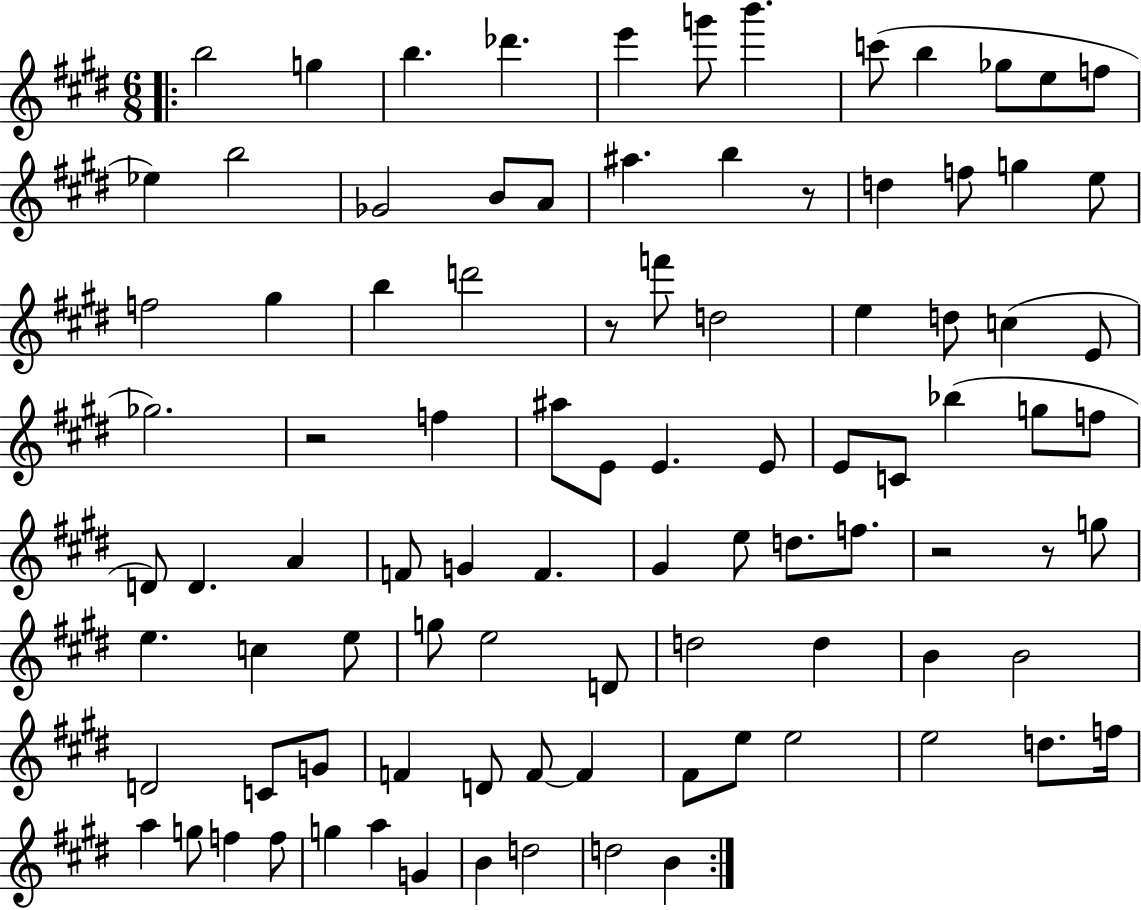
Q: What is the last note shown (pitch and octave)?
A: B4